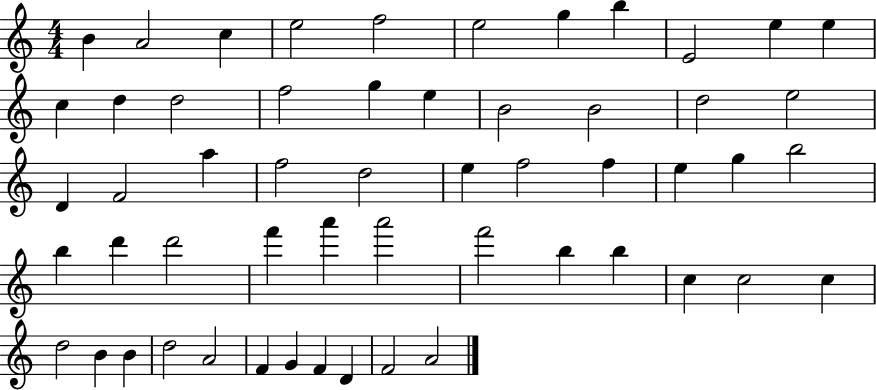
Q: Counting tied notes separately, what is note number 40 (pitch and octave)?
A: B5